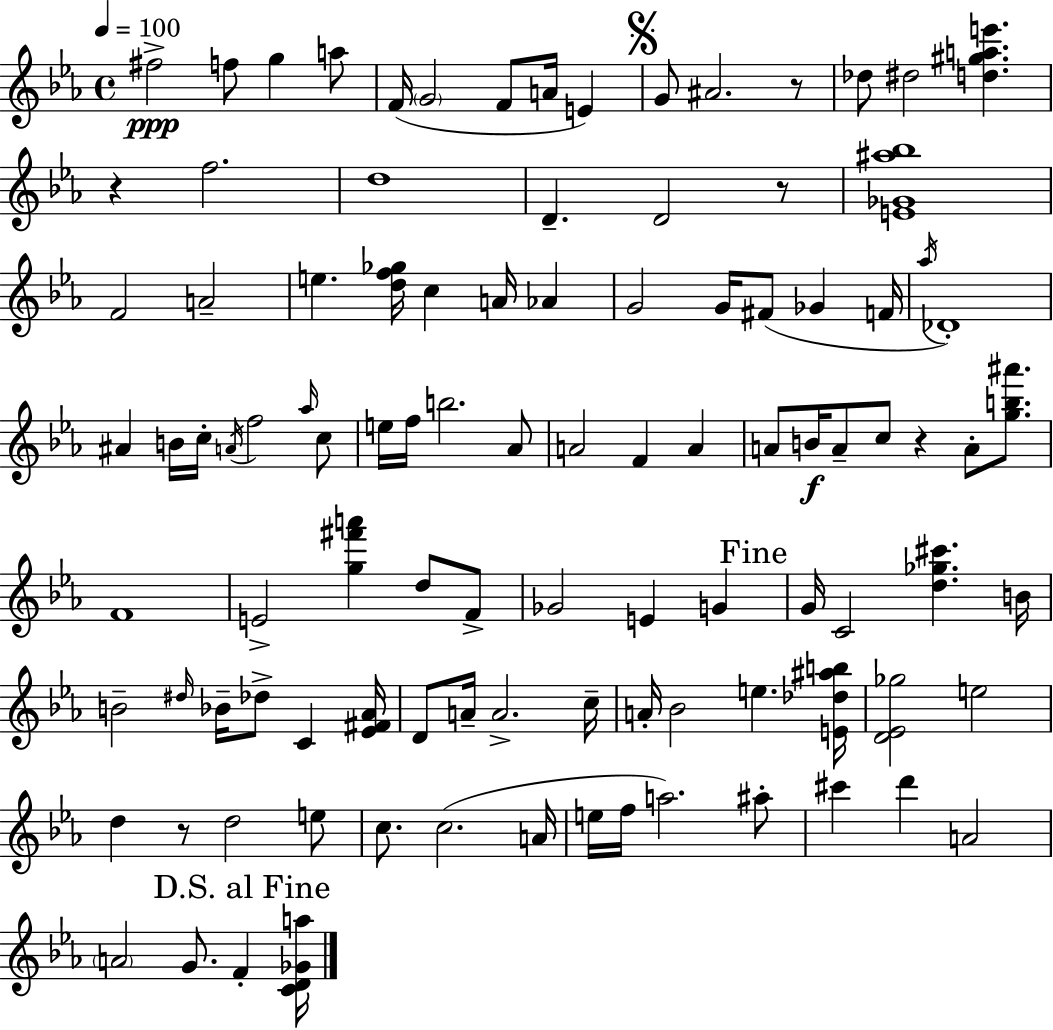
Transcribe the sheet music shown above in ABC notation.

X:1
T:
M:C
L:1/8
Q:1/4=100
K:Cm
!ppp!!accent!^f4 =f g2 =a | (F/2 G4 F =A/2 =E2) !segno!| G ^A6 z | _d ^d4 [=d^g=a=e']3 |
z2 f6 | d8 | !tenuto!D3 D4 z | [=E_G^ab]8 |
F4 !tenuto!=A4 | =e3 [df_g]/2 c2 =A/2 _A2 | G4 G/2 (^F _G2 =F/2 | {/a/2} ._D8) |
^A2 =B/2 .c/2 {/=A/2} f4 {_a/2} c | =e/2 f/2 =b6 A | =A4 F2 =A2 | =A !f!=B/2 !tenuto!=A c z2 .=A [g=b^a']3/2 |
F8 | !accent!=E4 [g^f'=a']2 d !accent!=F | _G4 =E2 =G2 "^Fine"| G/2 C4 [d_g^c']3 =B/2 |
!tenuto!=B4 {^d/2} !tenuto!_B/2 !accent!_d C2 [E^FA]/2 | D !tenuto!=A/2 !accent!=A6 !tenuto!c/2 | .=A/2 B4 =e3 [=E_d^a=b]/2 | [DE_g]4 =e4 |
d2 z d4 =e | c3/2 (c6 =A/2 | =e/2 f/2 =a6) .^a | ^c'2 d'2 =A4 |
=A4 G3/2 .F2 [CD_G=a]/2 "^D.S. al Fine"|]